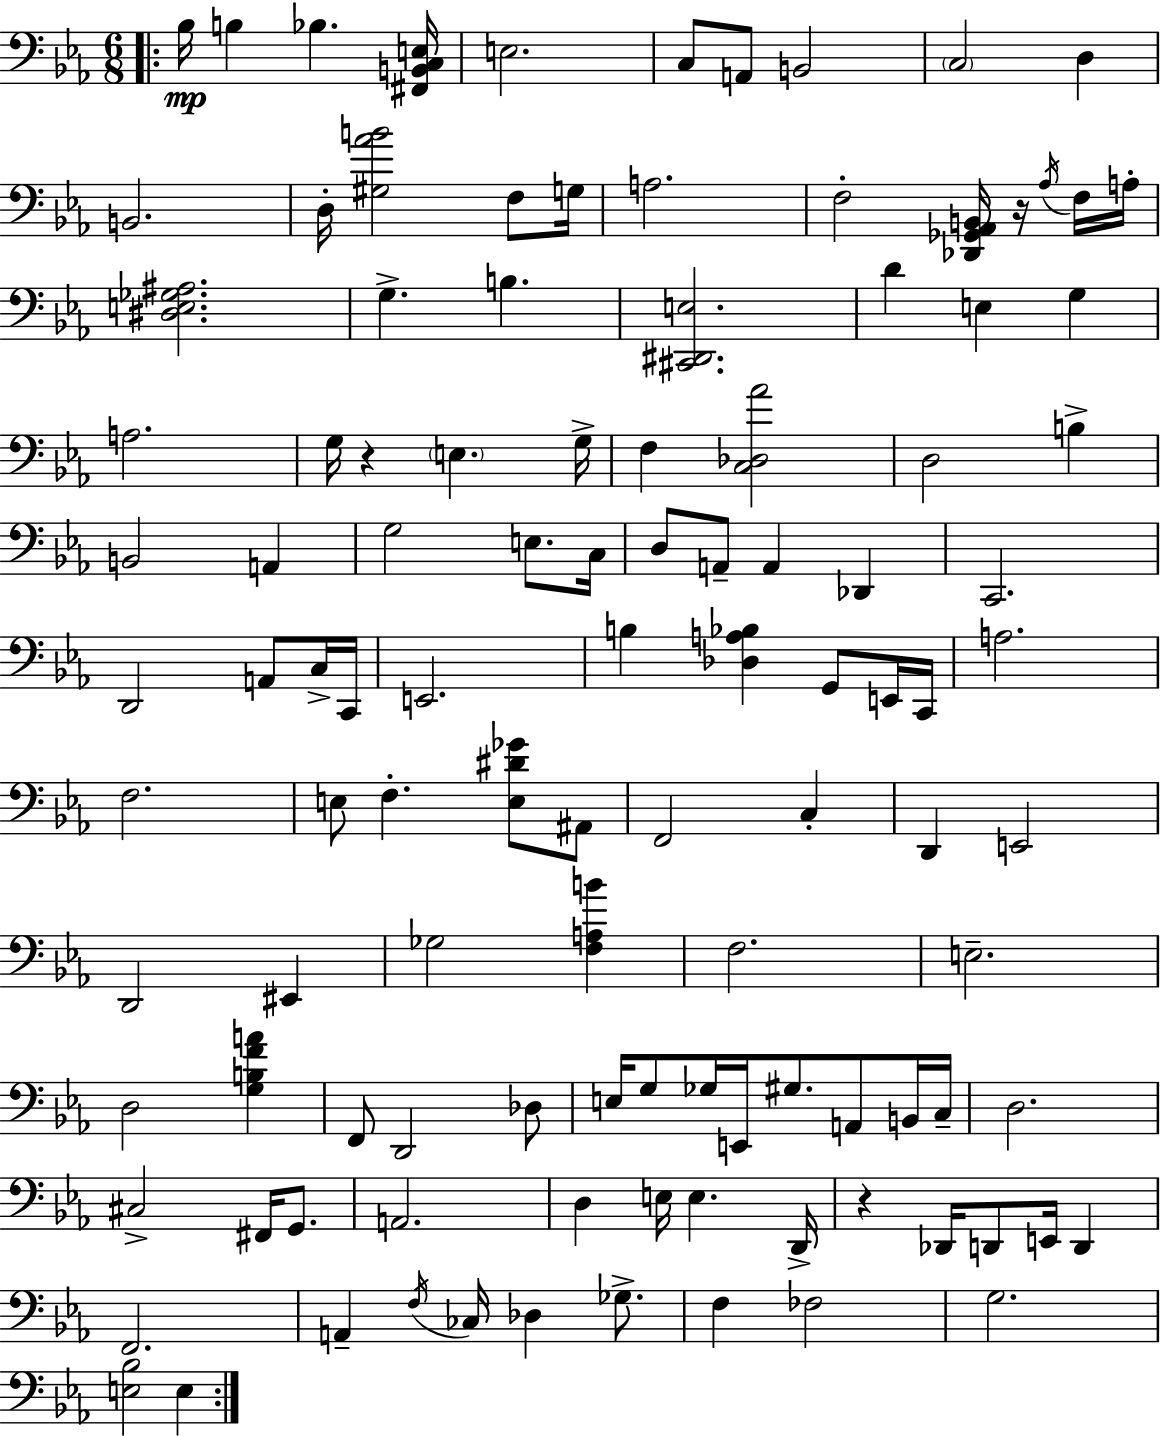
X:1
T:
M:6/8
L:1/8
K:Eb clef=bass
|: !mp!B,/2 =B,2 _B,3 [^F,,=B,,C,=E,]/2 | =E,6 | C, =A,, =B,,4 | C,4 D,2 |
=B,,6 | .D,/2 [^G,A=B]4 F, =G,/2 | =A,6 | .F,4 [_D,,_G,,A,,=B,,]/2 z/2 {/A,/2} F,/2 .=A,/2 |
[^D,=E,_G,^A,]6 | !accent!G,3 =B,3 | [^C,,^D,,=E,]6 | D2 =E,2 G,2 |
=A,6 | G,/2 z2 =E,3 !accent!G,/2 | F,2 [C,_D,A]4 | D,4 !accent!=B,2 |
=B,,4 =A,,2 | G,4 =E,3/2 C,/2 | D, !tenuto!=A,, =A,,2 _D,,2 | C,,6 |
D,,4 =A,, !accent!C,/2 C,,/2 | =E,,6 | =B,2 [_D,=A,_B,]2 G,, =E,,/2 C,,/2 | =A,6 |
F,6 | =E, .F,3 [=E,^D_G] ^A,, | F,,4 .C,2 | D,,2 =E,,4 |
D,,4 ^E,,2 | _G,4 [F,=A,=B]2 | F,6 | !tenuto!=E,6 |
D,4 [G,=B,F=A]2 | F,, D,,4 _D, | =E,/2 G, _G,/2 =E,,/2 ^G,3/2 =A,, =B,,/2 !tenuto!C,/2 | D,6 |
!accent!^C,4 ^F,,/2 G,,3/2 | =A,,6 | D,2 =E,/2 =E,3 !accent!D,,/2 | z2 _D,,/2 =D,, =E,,/2 =D,,2 |
F,,6 | !tenuto!=A,,2 {/F,/2} _C,/2 _D,2 !accent!_G,3/2 | F,2 _F,4 | G,6 |
[=E,B,]4 =E,2 :|